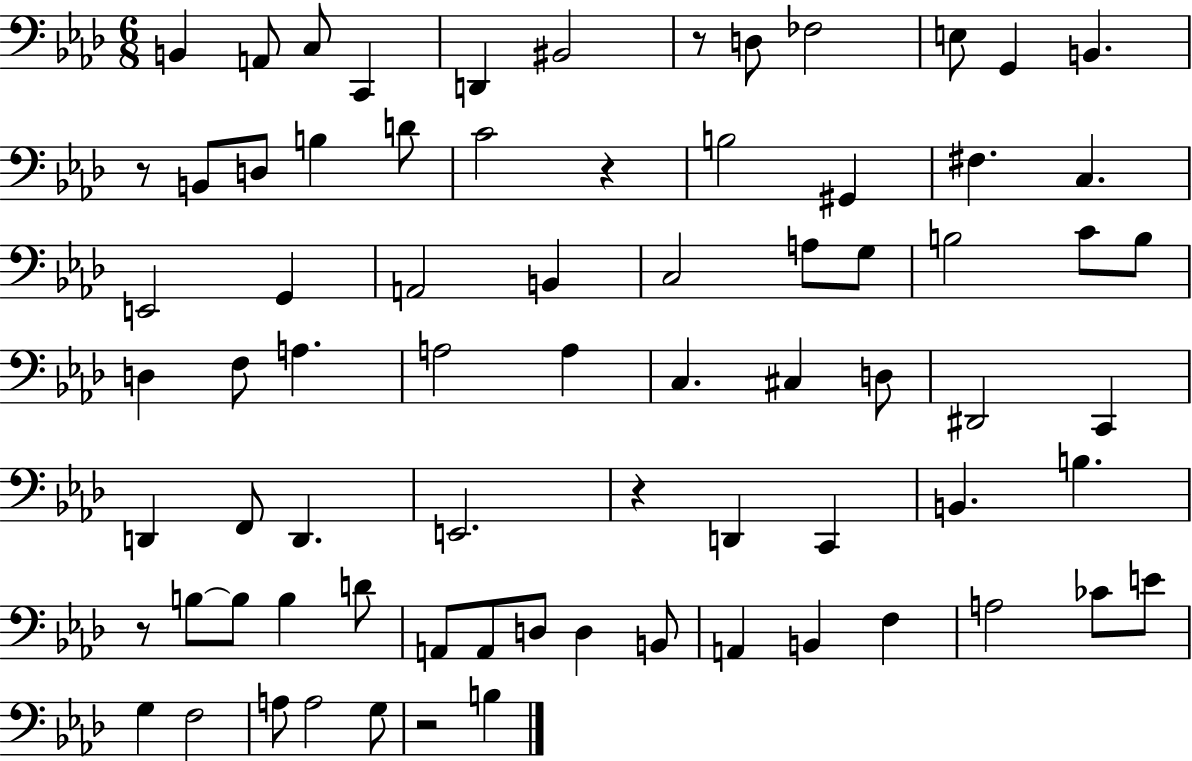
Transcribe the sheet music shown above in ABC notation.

X:1
T:
M:6/8
L:1/8
K:Ab clef=bass
=B,,2 =A,, C, C,,2 | =D,,2 ^B,,4 | z =D, _F,4 | =E, G,,2 =B,,3 |
z =B,, =D, =B,2 =D | C4 z2 | =B,4 ^G,,2 | ^F,3 C,3 |
=E,,4 G,,2 | =A,,4 =B,,2 | C,4 =A, G, | =B,4 C =B, |
=D,2 F, =A,3 | =A,4 =A,2 | C,3 ^C,2 =D, | ^D,,4 C,,2 |
=D,,2 F,, =D,,3 | =E,,6 | z2 =D,,2 C,,2 | =B,,3 =B,3 |
z =B,- =B, =B,2 =D | =A,, =A,, =D, =D,2 =B,, | =A,,2 =B,,2 F,2 | =A,4 _C =E |
G,2 F,4 | =A, =A,4 G, | z4 =B,2 |]